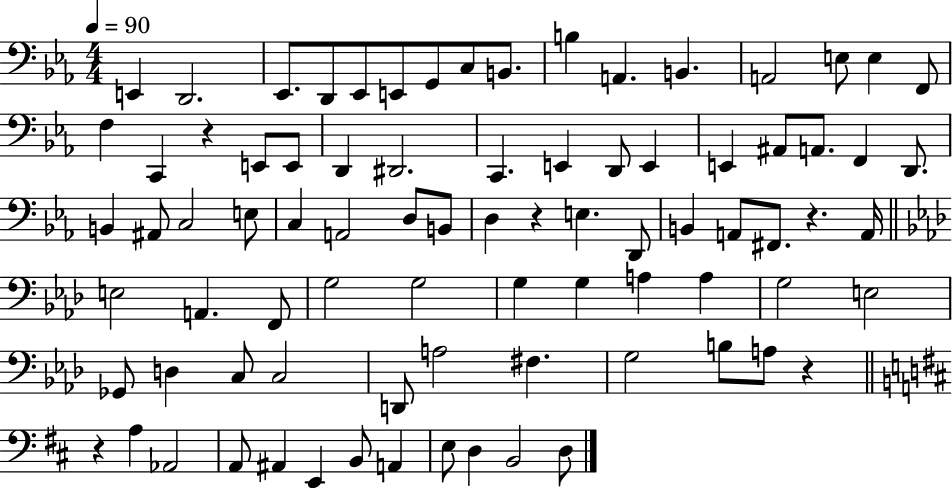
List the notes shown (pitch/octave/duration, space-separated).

E2/q D2/h. Eb2/e. D2/e Eb2/e E2/e G2/e C3/e B2/e. B3/q A2/q. B2/q. A2/h E3/e E3/q F2/e F3/q C2/q R/q E2/e E2/e D2/q D#2/h. C2/q. E2/q D2/e E2/q E2/q A#2/e A2/e. F2/q D2/e. B2/q A#2/e C3/h E3/e C3/q A2/h D3/e B2/e D3/q R/q E3/q. D2/e B2/q A2/e F#2/e. R/q. A2/s E3/h A2/q. F2/e G3/h G3/h G3/q G3/q A3/q A3/q G3/h E3/h Gb2/e D3/q C3/e C3/h D2/e A3/h F#3/q. G3/h B3/e A3/e R/q R/q A3/q Ab2/h A2/e A#2/q E2/q B2/e A2/q E3/e D3/q B2/h D3/e